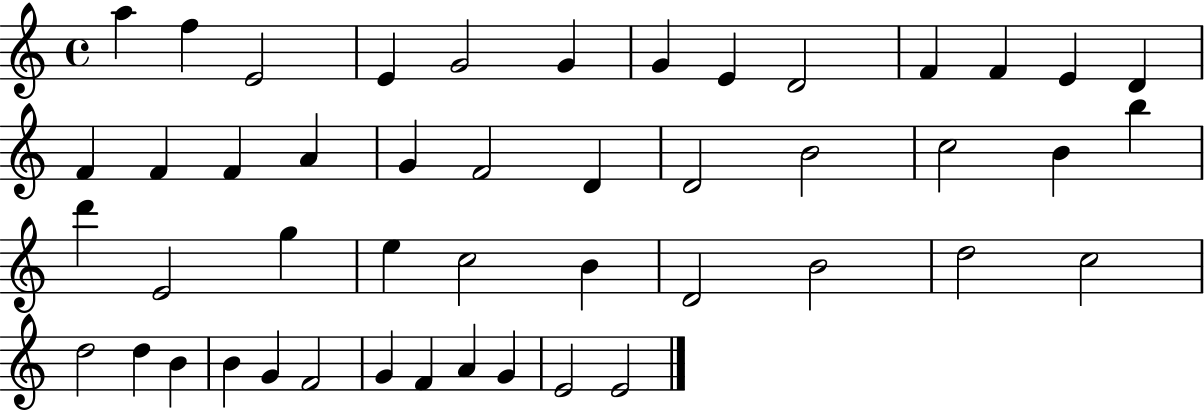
X:1
T:
M:C
L:1/8
K:C
a2 f2 E4 | E2 G4 G2 | G2 E2 D4 | F2 F2 E2 D2 |
F2 F2 F2 A2 | G2 F4 D2 | D4 B4 | c4 B2 b2 |
d'2 E4 g2 | e2 c4 B2 | D4 B4 | d4 c4 |
d4 d2 B2 | B2 G2 F4 | G2 F2 A2 G2 | E4 E4 |]